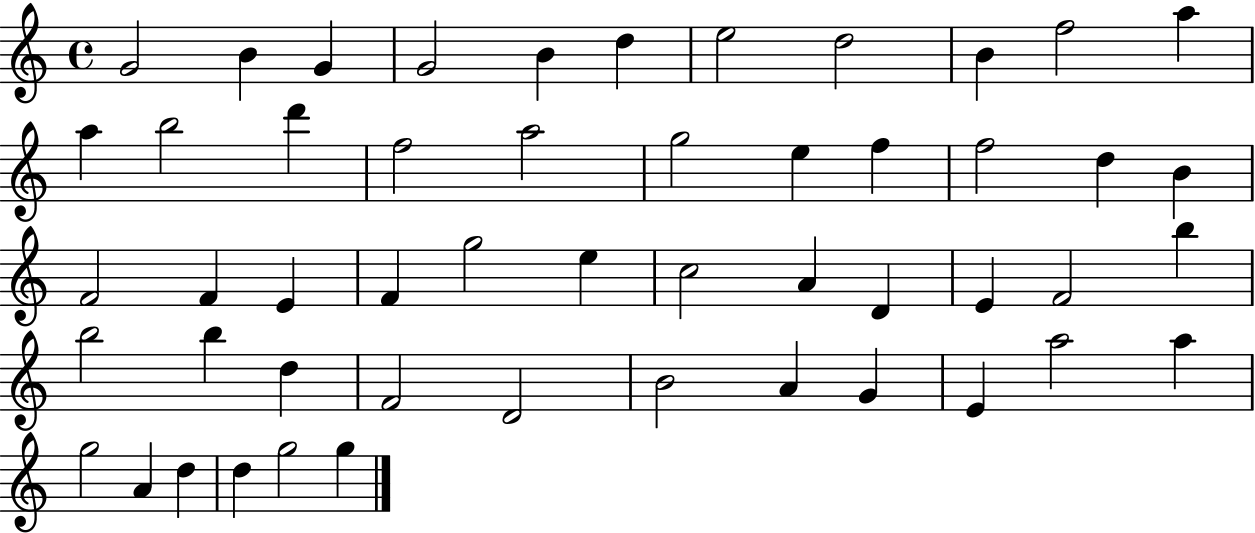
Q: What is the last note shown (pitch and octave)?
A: G5